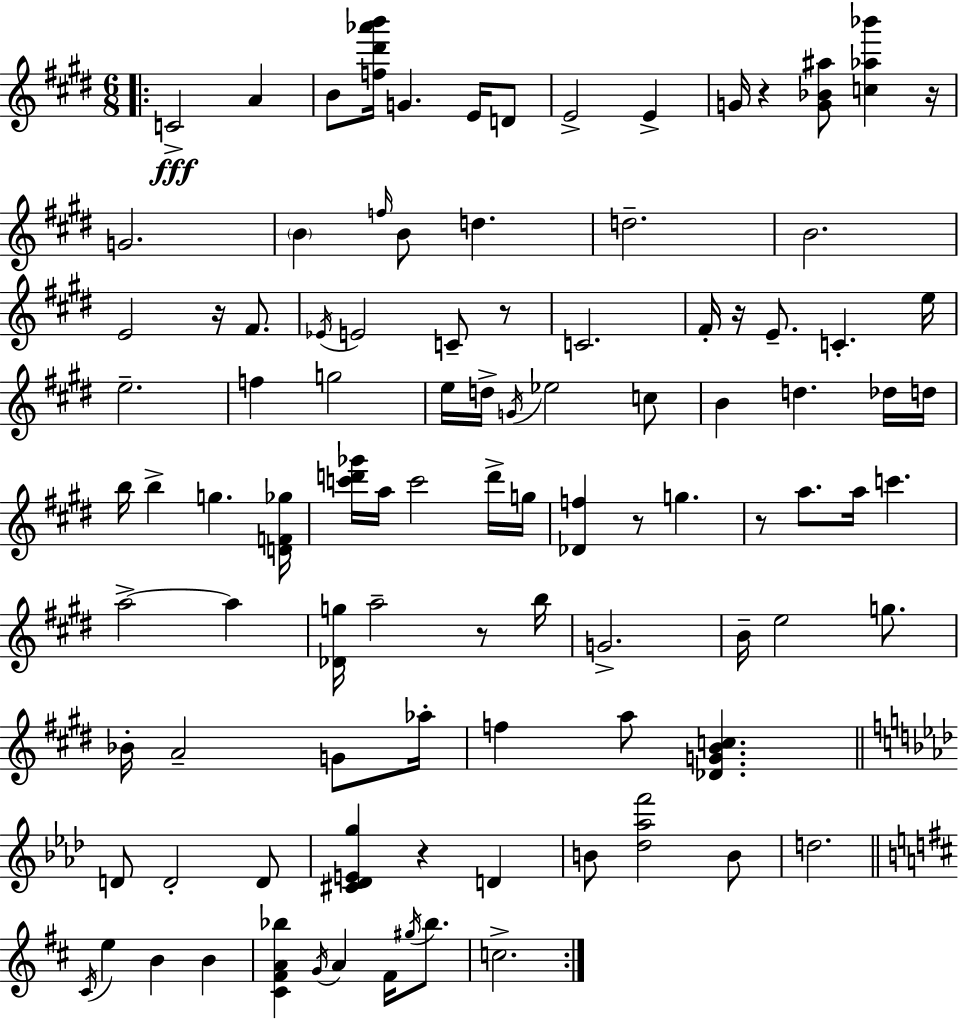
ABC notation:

X:1
T:
M:6/8
L:1/8
K:E
|: !fff!!accent!=C4 A2 | B [=fd'_a'b']/2 =G3 E/2 =D | !accent!E4 !accent!E2 | =G/2 z2 [=G_B^a] [=c_a_b']2 z/2 |
=G6 | B2 {=f/2} B =d3 | !tenuto!=d6 | B6 |
E4 z/2 F3/2 | {/_E/2} =E4 !tenuto!=C z | =C6 | .F/2 z/2 !tenuto!E3/2 .=C3 e/2 |
!tenuto!e6 | =f2 =g4 | e/2 !accent!=d/2 {/=G/2} _e4 =c | B2 =d3 _d/2 =d/2 |
b/2 !accent!b2 =g3 [=D=F_g]/2 | [=c'=d'_g']/2 a/2 =c'4 !accent!=d'/2 =g/2 | [_D=f]2 z =g3 | z a3/2 a/2 =c'3 |
!accent!a4- a2 | [_D=g]/2 !tenuto!a4 z b/2 | !accent!=G6 | !tenuto!B/2 e4 =g3/2 |
._B/2 !tenuto!A4 =G ._a/2 | =f2 a [_D=GB=c]3 ||
K:Ab
=D .=D4 =D | [^CD=Eg]2 z2 =D2 | =B [daf']4 =B | =d6 ||
K:Bm
{/C/2} e2 B2 B2 | [CFA_b]2 {/G/2} A2 F/2 {/^g/2} _b3/2 | !accent!=c6 :|